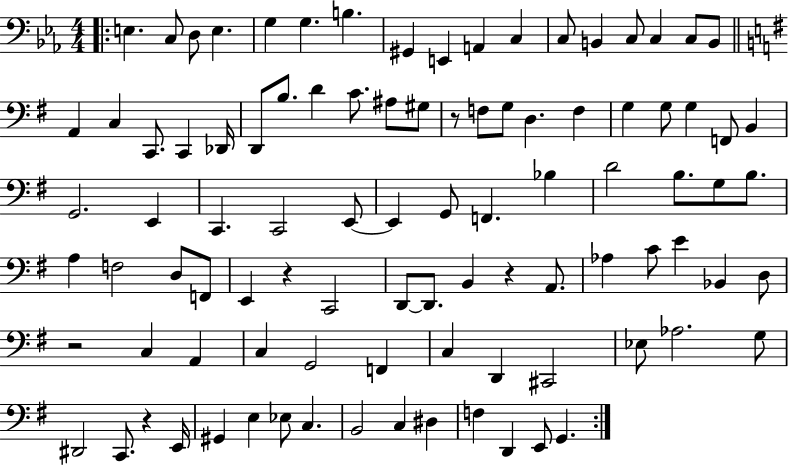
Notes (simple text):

E3/q. C3/e D3/e E3/q. G3/q G3/q. B3/q. G#2/q E2/q A2/q C3/q C3/e B2/q C3/e C3/q C3/e B2/e A2/q C3/q C2/e. C2/q Db2/s D2/e B3/e. D4/q C4/e. A#3/e G#3/e R/e F3/e G3/e D3/q. F3/q G3/q G3/e G3/q F2/e B2/q G2/h. E2/q C2/q. C2/h E2/e E2/q G2/e F2/q. Bb3/q D4/h B3/e. G3/e B3/e. A3/q F3/h D3/e F2/e E2/q R/q C2/h D2/e D2/e. B2/q R/q A2/e. Ab3/q C4/e E4/q Bb2/q D3/e R/h C3/q A2/q C3/q G2/h F2/q C3/q D2/q C#2/h Eb3/e Ab3/h. G3/e D#2/h C2/e. R/q E2/s G#2/q E3/q Eb3/e C3/q. B2/h C3/q D#3/q F3/q D2/q E2/e G2/q.